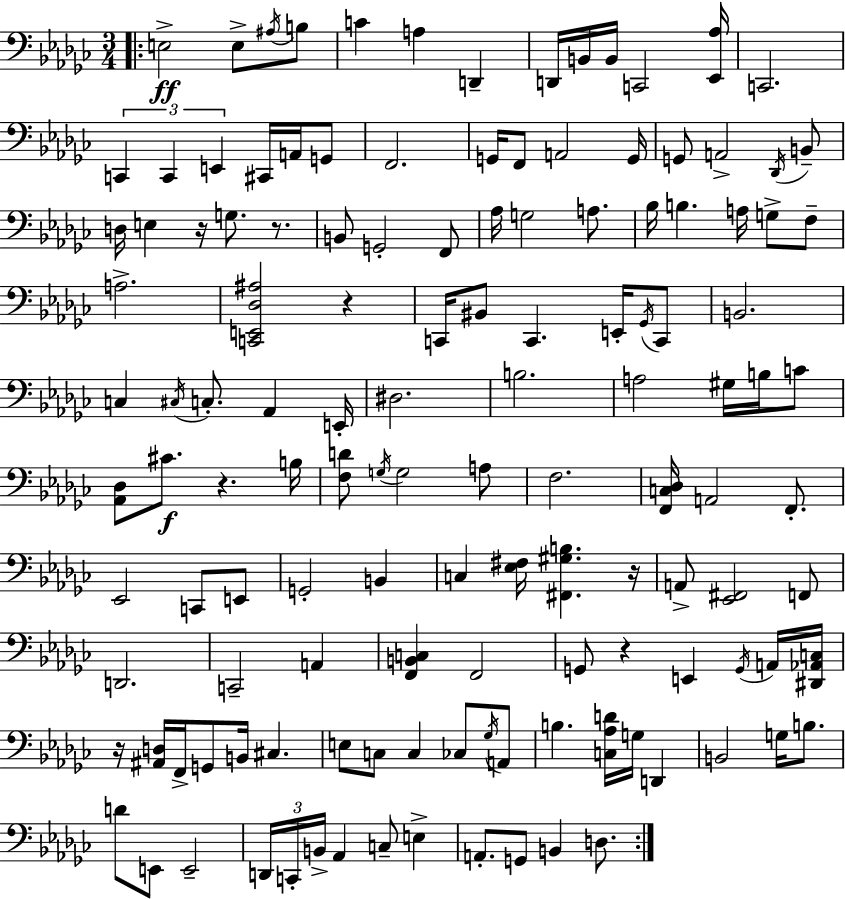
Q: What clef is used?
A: bass